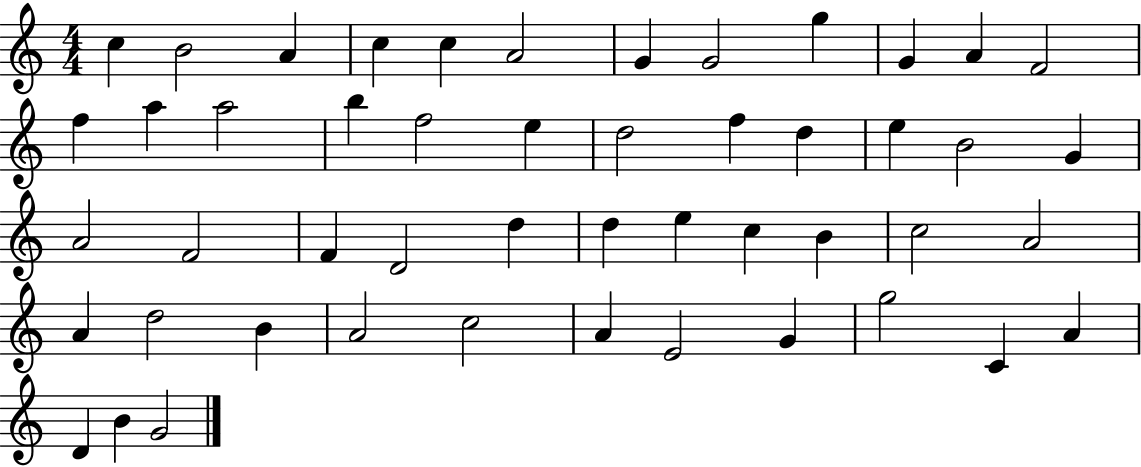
{
  \clef treble
  \numericTimeSignature
  \time 4/4
  \key c \major
  c''4 b'2 a'4 | c''4 c''4 a'2 | g'4 g'2 g''4 | g'4 a'4 f'2 | \break f''4 a''4 a''2 | b''4 f''2 e''4 | d''2 f''4 d''4 | e''4 b'2 g'4 | \break a'2 f'2 | f'4 d'2 d''4 | d''4 e''4 c''4 b'4 | c''2 a'2 | \break a'4 d''2 b'4 | a'2 c''2 | a'4 e'2 g'4 | g''2 c'4 a'4 | \break d'4 b'4 g'2 | \bar "|."
}